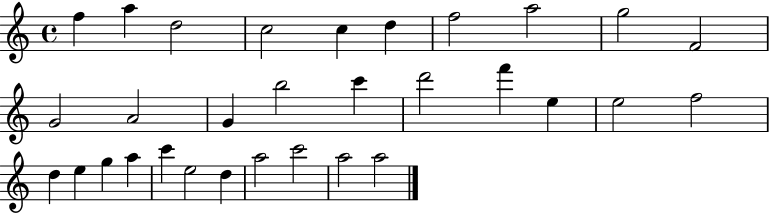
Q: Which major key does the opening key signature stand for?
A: C major